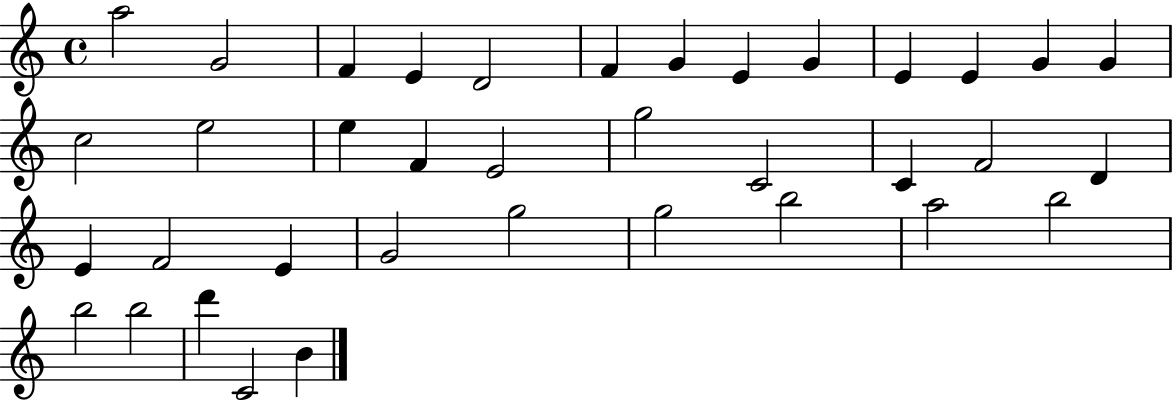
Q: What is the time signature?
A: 4/4